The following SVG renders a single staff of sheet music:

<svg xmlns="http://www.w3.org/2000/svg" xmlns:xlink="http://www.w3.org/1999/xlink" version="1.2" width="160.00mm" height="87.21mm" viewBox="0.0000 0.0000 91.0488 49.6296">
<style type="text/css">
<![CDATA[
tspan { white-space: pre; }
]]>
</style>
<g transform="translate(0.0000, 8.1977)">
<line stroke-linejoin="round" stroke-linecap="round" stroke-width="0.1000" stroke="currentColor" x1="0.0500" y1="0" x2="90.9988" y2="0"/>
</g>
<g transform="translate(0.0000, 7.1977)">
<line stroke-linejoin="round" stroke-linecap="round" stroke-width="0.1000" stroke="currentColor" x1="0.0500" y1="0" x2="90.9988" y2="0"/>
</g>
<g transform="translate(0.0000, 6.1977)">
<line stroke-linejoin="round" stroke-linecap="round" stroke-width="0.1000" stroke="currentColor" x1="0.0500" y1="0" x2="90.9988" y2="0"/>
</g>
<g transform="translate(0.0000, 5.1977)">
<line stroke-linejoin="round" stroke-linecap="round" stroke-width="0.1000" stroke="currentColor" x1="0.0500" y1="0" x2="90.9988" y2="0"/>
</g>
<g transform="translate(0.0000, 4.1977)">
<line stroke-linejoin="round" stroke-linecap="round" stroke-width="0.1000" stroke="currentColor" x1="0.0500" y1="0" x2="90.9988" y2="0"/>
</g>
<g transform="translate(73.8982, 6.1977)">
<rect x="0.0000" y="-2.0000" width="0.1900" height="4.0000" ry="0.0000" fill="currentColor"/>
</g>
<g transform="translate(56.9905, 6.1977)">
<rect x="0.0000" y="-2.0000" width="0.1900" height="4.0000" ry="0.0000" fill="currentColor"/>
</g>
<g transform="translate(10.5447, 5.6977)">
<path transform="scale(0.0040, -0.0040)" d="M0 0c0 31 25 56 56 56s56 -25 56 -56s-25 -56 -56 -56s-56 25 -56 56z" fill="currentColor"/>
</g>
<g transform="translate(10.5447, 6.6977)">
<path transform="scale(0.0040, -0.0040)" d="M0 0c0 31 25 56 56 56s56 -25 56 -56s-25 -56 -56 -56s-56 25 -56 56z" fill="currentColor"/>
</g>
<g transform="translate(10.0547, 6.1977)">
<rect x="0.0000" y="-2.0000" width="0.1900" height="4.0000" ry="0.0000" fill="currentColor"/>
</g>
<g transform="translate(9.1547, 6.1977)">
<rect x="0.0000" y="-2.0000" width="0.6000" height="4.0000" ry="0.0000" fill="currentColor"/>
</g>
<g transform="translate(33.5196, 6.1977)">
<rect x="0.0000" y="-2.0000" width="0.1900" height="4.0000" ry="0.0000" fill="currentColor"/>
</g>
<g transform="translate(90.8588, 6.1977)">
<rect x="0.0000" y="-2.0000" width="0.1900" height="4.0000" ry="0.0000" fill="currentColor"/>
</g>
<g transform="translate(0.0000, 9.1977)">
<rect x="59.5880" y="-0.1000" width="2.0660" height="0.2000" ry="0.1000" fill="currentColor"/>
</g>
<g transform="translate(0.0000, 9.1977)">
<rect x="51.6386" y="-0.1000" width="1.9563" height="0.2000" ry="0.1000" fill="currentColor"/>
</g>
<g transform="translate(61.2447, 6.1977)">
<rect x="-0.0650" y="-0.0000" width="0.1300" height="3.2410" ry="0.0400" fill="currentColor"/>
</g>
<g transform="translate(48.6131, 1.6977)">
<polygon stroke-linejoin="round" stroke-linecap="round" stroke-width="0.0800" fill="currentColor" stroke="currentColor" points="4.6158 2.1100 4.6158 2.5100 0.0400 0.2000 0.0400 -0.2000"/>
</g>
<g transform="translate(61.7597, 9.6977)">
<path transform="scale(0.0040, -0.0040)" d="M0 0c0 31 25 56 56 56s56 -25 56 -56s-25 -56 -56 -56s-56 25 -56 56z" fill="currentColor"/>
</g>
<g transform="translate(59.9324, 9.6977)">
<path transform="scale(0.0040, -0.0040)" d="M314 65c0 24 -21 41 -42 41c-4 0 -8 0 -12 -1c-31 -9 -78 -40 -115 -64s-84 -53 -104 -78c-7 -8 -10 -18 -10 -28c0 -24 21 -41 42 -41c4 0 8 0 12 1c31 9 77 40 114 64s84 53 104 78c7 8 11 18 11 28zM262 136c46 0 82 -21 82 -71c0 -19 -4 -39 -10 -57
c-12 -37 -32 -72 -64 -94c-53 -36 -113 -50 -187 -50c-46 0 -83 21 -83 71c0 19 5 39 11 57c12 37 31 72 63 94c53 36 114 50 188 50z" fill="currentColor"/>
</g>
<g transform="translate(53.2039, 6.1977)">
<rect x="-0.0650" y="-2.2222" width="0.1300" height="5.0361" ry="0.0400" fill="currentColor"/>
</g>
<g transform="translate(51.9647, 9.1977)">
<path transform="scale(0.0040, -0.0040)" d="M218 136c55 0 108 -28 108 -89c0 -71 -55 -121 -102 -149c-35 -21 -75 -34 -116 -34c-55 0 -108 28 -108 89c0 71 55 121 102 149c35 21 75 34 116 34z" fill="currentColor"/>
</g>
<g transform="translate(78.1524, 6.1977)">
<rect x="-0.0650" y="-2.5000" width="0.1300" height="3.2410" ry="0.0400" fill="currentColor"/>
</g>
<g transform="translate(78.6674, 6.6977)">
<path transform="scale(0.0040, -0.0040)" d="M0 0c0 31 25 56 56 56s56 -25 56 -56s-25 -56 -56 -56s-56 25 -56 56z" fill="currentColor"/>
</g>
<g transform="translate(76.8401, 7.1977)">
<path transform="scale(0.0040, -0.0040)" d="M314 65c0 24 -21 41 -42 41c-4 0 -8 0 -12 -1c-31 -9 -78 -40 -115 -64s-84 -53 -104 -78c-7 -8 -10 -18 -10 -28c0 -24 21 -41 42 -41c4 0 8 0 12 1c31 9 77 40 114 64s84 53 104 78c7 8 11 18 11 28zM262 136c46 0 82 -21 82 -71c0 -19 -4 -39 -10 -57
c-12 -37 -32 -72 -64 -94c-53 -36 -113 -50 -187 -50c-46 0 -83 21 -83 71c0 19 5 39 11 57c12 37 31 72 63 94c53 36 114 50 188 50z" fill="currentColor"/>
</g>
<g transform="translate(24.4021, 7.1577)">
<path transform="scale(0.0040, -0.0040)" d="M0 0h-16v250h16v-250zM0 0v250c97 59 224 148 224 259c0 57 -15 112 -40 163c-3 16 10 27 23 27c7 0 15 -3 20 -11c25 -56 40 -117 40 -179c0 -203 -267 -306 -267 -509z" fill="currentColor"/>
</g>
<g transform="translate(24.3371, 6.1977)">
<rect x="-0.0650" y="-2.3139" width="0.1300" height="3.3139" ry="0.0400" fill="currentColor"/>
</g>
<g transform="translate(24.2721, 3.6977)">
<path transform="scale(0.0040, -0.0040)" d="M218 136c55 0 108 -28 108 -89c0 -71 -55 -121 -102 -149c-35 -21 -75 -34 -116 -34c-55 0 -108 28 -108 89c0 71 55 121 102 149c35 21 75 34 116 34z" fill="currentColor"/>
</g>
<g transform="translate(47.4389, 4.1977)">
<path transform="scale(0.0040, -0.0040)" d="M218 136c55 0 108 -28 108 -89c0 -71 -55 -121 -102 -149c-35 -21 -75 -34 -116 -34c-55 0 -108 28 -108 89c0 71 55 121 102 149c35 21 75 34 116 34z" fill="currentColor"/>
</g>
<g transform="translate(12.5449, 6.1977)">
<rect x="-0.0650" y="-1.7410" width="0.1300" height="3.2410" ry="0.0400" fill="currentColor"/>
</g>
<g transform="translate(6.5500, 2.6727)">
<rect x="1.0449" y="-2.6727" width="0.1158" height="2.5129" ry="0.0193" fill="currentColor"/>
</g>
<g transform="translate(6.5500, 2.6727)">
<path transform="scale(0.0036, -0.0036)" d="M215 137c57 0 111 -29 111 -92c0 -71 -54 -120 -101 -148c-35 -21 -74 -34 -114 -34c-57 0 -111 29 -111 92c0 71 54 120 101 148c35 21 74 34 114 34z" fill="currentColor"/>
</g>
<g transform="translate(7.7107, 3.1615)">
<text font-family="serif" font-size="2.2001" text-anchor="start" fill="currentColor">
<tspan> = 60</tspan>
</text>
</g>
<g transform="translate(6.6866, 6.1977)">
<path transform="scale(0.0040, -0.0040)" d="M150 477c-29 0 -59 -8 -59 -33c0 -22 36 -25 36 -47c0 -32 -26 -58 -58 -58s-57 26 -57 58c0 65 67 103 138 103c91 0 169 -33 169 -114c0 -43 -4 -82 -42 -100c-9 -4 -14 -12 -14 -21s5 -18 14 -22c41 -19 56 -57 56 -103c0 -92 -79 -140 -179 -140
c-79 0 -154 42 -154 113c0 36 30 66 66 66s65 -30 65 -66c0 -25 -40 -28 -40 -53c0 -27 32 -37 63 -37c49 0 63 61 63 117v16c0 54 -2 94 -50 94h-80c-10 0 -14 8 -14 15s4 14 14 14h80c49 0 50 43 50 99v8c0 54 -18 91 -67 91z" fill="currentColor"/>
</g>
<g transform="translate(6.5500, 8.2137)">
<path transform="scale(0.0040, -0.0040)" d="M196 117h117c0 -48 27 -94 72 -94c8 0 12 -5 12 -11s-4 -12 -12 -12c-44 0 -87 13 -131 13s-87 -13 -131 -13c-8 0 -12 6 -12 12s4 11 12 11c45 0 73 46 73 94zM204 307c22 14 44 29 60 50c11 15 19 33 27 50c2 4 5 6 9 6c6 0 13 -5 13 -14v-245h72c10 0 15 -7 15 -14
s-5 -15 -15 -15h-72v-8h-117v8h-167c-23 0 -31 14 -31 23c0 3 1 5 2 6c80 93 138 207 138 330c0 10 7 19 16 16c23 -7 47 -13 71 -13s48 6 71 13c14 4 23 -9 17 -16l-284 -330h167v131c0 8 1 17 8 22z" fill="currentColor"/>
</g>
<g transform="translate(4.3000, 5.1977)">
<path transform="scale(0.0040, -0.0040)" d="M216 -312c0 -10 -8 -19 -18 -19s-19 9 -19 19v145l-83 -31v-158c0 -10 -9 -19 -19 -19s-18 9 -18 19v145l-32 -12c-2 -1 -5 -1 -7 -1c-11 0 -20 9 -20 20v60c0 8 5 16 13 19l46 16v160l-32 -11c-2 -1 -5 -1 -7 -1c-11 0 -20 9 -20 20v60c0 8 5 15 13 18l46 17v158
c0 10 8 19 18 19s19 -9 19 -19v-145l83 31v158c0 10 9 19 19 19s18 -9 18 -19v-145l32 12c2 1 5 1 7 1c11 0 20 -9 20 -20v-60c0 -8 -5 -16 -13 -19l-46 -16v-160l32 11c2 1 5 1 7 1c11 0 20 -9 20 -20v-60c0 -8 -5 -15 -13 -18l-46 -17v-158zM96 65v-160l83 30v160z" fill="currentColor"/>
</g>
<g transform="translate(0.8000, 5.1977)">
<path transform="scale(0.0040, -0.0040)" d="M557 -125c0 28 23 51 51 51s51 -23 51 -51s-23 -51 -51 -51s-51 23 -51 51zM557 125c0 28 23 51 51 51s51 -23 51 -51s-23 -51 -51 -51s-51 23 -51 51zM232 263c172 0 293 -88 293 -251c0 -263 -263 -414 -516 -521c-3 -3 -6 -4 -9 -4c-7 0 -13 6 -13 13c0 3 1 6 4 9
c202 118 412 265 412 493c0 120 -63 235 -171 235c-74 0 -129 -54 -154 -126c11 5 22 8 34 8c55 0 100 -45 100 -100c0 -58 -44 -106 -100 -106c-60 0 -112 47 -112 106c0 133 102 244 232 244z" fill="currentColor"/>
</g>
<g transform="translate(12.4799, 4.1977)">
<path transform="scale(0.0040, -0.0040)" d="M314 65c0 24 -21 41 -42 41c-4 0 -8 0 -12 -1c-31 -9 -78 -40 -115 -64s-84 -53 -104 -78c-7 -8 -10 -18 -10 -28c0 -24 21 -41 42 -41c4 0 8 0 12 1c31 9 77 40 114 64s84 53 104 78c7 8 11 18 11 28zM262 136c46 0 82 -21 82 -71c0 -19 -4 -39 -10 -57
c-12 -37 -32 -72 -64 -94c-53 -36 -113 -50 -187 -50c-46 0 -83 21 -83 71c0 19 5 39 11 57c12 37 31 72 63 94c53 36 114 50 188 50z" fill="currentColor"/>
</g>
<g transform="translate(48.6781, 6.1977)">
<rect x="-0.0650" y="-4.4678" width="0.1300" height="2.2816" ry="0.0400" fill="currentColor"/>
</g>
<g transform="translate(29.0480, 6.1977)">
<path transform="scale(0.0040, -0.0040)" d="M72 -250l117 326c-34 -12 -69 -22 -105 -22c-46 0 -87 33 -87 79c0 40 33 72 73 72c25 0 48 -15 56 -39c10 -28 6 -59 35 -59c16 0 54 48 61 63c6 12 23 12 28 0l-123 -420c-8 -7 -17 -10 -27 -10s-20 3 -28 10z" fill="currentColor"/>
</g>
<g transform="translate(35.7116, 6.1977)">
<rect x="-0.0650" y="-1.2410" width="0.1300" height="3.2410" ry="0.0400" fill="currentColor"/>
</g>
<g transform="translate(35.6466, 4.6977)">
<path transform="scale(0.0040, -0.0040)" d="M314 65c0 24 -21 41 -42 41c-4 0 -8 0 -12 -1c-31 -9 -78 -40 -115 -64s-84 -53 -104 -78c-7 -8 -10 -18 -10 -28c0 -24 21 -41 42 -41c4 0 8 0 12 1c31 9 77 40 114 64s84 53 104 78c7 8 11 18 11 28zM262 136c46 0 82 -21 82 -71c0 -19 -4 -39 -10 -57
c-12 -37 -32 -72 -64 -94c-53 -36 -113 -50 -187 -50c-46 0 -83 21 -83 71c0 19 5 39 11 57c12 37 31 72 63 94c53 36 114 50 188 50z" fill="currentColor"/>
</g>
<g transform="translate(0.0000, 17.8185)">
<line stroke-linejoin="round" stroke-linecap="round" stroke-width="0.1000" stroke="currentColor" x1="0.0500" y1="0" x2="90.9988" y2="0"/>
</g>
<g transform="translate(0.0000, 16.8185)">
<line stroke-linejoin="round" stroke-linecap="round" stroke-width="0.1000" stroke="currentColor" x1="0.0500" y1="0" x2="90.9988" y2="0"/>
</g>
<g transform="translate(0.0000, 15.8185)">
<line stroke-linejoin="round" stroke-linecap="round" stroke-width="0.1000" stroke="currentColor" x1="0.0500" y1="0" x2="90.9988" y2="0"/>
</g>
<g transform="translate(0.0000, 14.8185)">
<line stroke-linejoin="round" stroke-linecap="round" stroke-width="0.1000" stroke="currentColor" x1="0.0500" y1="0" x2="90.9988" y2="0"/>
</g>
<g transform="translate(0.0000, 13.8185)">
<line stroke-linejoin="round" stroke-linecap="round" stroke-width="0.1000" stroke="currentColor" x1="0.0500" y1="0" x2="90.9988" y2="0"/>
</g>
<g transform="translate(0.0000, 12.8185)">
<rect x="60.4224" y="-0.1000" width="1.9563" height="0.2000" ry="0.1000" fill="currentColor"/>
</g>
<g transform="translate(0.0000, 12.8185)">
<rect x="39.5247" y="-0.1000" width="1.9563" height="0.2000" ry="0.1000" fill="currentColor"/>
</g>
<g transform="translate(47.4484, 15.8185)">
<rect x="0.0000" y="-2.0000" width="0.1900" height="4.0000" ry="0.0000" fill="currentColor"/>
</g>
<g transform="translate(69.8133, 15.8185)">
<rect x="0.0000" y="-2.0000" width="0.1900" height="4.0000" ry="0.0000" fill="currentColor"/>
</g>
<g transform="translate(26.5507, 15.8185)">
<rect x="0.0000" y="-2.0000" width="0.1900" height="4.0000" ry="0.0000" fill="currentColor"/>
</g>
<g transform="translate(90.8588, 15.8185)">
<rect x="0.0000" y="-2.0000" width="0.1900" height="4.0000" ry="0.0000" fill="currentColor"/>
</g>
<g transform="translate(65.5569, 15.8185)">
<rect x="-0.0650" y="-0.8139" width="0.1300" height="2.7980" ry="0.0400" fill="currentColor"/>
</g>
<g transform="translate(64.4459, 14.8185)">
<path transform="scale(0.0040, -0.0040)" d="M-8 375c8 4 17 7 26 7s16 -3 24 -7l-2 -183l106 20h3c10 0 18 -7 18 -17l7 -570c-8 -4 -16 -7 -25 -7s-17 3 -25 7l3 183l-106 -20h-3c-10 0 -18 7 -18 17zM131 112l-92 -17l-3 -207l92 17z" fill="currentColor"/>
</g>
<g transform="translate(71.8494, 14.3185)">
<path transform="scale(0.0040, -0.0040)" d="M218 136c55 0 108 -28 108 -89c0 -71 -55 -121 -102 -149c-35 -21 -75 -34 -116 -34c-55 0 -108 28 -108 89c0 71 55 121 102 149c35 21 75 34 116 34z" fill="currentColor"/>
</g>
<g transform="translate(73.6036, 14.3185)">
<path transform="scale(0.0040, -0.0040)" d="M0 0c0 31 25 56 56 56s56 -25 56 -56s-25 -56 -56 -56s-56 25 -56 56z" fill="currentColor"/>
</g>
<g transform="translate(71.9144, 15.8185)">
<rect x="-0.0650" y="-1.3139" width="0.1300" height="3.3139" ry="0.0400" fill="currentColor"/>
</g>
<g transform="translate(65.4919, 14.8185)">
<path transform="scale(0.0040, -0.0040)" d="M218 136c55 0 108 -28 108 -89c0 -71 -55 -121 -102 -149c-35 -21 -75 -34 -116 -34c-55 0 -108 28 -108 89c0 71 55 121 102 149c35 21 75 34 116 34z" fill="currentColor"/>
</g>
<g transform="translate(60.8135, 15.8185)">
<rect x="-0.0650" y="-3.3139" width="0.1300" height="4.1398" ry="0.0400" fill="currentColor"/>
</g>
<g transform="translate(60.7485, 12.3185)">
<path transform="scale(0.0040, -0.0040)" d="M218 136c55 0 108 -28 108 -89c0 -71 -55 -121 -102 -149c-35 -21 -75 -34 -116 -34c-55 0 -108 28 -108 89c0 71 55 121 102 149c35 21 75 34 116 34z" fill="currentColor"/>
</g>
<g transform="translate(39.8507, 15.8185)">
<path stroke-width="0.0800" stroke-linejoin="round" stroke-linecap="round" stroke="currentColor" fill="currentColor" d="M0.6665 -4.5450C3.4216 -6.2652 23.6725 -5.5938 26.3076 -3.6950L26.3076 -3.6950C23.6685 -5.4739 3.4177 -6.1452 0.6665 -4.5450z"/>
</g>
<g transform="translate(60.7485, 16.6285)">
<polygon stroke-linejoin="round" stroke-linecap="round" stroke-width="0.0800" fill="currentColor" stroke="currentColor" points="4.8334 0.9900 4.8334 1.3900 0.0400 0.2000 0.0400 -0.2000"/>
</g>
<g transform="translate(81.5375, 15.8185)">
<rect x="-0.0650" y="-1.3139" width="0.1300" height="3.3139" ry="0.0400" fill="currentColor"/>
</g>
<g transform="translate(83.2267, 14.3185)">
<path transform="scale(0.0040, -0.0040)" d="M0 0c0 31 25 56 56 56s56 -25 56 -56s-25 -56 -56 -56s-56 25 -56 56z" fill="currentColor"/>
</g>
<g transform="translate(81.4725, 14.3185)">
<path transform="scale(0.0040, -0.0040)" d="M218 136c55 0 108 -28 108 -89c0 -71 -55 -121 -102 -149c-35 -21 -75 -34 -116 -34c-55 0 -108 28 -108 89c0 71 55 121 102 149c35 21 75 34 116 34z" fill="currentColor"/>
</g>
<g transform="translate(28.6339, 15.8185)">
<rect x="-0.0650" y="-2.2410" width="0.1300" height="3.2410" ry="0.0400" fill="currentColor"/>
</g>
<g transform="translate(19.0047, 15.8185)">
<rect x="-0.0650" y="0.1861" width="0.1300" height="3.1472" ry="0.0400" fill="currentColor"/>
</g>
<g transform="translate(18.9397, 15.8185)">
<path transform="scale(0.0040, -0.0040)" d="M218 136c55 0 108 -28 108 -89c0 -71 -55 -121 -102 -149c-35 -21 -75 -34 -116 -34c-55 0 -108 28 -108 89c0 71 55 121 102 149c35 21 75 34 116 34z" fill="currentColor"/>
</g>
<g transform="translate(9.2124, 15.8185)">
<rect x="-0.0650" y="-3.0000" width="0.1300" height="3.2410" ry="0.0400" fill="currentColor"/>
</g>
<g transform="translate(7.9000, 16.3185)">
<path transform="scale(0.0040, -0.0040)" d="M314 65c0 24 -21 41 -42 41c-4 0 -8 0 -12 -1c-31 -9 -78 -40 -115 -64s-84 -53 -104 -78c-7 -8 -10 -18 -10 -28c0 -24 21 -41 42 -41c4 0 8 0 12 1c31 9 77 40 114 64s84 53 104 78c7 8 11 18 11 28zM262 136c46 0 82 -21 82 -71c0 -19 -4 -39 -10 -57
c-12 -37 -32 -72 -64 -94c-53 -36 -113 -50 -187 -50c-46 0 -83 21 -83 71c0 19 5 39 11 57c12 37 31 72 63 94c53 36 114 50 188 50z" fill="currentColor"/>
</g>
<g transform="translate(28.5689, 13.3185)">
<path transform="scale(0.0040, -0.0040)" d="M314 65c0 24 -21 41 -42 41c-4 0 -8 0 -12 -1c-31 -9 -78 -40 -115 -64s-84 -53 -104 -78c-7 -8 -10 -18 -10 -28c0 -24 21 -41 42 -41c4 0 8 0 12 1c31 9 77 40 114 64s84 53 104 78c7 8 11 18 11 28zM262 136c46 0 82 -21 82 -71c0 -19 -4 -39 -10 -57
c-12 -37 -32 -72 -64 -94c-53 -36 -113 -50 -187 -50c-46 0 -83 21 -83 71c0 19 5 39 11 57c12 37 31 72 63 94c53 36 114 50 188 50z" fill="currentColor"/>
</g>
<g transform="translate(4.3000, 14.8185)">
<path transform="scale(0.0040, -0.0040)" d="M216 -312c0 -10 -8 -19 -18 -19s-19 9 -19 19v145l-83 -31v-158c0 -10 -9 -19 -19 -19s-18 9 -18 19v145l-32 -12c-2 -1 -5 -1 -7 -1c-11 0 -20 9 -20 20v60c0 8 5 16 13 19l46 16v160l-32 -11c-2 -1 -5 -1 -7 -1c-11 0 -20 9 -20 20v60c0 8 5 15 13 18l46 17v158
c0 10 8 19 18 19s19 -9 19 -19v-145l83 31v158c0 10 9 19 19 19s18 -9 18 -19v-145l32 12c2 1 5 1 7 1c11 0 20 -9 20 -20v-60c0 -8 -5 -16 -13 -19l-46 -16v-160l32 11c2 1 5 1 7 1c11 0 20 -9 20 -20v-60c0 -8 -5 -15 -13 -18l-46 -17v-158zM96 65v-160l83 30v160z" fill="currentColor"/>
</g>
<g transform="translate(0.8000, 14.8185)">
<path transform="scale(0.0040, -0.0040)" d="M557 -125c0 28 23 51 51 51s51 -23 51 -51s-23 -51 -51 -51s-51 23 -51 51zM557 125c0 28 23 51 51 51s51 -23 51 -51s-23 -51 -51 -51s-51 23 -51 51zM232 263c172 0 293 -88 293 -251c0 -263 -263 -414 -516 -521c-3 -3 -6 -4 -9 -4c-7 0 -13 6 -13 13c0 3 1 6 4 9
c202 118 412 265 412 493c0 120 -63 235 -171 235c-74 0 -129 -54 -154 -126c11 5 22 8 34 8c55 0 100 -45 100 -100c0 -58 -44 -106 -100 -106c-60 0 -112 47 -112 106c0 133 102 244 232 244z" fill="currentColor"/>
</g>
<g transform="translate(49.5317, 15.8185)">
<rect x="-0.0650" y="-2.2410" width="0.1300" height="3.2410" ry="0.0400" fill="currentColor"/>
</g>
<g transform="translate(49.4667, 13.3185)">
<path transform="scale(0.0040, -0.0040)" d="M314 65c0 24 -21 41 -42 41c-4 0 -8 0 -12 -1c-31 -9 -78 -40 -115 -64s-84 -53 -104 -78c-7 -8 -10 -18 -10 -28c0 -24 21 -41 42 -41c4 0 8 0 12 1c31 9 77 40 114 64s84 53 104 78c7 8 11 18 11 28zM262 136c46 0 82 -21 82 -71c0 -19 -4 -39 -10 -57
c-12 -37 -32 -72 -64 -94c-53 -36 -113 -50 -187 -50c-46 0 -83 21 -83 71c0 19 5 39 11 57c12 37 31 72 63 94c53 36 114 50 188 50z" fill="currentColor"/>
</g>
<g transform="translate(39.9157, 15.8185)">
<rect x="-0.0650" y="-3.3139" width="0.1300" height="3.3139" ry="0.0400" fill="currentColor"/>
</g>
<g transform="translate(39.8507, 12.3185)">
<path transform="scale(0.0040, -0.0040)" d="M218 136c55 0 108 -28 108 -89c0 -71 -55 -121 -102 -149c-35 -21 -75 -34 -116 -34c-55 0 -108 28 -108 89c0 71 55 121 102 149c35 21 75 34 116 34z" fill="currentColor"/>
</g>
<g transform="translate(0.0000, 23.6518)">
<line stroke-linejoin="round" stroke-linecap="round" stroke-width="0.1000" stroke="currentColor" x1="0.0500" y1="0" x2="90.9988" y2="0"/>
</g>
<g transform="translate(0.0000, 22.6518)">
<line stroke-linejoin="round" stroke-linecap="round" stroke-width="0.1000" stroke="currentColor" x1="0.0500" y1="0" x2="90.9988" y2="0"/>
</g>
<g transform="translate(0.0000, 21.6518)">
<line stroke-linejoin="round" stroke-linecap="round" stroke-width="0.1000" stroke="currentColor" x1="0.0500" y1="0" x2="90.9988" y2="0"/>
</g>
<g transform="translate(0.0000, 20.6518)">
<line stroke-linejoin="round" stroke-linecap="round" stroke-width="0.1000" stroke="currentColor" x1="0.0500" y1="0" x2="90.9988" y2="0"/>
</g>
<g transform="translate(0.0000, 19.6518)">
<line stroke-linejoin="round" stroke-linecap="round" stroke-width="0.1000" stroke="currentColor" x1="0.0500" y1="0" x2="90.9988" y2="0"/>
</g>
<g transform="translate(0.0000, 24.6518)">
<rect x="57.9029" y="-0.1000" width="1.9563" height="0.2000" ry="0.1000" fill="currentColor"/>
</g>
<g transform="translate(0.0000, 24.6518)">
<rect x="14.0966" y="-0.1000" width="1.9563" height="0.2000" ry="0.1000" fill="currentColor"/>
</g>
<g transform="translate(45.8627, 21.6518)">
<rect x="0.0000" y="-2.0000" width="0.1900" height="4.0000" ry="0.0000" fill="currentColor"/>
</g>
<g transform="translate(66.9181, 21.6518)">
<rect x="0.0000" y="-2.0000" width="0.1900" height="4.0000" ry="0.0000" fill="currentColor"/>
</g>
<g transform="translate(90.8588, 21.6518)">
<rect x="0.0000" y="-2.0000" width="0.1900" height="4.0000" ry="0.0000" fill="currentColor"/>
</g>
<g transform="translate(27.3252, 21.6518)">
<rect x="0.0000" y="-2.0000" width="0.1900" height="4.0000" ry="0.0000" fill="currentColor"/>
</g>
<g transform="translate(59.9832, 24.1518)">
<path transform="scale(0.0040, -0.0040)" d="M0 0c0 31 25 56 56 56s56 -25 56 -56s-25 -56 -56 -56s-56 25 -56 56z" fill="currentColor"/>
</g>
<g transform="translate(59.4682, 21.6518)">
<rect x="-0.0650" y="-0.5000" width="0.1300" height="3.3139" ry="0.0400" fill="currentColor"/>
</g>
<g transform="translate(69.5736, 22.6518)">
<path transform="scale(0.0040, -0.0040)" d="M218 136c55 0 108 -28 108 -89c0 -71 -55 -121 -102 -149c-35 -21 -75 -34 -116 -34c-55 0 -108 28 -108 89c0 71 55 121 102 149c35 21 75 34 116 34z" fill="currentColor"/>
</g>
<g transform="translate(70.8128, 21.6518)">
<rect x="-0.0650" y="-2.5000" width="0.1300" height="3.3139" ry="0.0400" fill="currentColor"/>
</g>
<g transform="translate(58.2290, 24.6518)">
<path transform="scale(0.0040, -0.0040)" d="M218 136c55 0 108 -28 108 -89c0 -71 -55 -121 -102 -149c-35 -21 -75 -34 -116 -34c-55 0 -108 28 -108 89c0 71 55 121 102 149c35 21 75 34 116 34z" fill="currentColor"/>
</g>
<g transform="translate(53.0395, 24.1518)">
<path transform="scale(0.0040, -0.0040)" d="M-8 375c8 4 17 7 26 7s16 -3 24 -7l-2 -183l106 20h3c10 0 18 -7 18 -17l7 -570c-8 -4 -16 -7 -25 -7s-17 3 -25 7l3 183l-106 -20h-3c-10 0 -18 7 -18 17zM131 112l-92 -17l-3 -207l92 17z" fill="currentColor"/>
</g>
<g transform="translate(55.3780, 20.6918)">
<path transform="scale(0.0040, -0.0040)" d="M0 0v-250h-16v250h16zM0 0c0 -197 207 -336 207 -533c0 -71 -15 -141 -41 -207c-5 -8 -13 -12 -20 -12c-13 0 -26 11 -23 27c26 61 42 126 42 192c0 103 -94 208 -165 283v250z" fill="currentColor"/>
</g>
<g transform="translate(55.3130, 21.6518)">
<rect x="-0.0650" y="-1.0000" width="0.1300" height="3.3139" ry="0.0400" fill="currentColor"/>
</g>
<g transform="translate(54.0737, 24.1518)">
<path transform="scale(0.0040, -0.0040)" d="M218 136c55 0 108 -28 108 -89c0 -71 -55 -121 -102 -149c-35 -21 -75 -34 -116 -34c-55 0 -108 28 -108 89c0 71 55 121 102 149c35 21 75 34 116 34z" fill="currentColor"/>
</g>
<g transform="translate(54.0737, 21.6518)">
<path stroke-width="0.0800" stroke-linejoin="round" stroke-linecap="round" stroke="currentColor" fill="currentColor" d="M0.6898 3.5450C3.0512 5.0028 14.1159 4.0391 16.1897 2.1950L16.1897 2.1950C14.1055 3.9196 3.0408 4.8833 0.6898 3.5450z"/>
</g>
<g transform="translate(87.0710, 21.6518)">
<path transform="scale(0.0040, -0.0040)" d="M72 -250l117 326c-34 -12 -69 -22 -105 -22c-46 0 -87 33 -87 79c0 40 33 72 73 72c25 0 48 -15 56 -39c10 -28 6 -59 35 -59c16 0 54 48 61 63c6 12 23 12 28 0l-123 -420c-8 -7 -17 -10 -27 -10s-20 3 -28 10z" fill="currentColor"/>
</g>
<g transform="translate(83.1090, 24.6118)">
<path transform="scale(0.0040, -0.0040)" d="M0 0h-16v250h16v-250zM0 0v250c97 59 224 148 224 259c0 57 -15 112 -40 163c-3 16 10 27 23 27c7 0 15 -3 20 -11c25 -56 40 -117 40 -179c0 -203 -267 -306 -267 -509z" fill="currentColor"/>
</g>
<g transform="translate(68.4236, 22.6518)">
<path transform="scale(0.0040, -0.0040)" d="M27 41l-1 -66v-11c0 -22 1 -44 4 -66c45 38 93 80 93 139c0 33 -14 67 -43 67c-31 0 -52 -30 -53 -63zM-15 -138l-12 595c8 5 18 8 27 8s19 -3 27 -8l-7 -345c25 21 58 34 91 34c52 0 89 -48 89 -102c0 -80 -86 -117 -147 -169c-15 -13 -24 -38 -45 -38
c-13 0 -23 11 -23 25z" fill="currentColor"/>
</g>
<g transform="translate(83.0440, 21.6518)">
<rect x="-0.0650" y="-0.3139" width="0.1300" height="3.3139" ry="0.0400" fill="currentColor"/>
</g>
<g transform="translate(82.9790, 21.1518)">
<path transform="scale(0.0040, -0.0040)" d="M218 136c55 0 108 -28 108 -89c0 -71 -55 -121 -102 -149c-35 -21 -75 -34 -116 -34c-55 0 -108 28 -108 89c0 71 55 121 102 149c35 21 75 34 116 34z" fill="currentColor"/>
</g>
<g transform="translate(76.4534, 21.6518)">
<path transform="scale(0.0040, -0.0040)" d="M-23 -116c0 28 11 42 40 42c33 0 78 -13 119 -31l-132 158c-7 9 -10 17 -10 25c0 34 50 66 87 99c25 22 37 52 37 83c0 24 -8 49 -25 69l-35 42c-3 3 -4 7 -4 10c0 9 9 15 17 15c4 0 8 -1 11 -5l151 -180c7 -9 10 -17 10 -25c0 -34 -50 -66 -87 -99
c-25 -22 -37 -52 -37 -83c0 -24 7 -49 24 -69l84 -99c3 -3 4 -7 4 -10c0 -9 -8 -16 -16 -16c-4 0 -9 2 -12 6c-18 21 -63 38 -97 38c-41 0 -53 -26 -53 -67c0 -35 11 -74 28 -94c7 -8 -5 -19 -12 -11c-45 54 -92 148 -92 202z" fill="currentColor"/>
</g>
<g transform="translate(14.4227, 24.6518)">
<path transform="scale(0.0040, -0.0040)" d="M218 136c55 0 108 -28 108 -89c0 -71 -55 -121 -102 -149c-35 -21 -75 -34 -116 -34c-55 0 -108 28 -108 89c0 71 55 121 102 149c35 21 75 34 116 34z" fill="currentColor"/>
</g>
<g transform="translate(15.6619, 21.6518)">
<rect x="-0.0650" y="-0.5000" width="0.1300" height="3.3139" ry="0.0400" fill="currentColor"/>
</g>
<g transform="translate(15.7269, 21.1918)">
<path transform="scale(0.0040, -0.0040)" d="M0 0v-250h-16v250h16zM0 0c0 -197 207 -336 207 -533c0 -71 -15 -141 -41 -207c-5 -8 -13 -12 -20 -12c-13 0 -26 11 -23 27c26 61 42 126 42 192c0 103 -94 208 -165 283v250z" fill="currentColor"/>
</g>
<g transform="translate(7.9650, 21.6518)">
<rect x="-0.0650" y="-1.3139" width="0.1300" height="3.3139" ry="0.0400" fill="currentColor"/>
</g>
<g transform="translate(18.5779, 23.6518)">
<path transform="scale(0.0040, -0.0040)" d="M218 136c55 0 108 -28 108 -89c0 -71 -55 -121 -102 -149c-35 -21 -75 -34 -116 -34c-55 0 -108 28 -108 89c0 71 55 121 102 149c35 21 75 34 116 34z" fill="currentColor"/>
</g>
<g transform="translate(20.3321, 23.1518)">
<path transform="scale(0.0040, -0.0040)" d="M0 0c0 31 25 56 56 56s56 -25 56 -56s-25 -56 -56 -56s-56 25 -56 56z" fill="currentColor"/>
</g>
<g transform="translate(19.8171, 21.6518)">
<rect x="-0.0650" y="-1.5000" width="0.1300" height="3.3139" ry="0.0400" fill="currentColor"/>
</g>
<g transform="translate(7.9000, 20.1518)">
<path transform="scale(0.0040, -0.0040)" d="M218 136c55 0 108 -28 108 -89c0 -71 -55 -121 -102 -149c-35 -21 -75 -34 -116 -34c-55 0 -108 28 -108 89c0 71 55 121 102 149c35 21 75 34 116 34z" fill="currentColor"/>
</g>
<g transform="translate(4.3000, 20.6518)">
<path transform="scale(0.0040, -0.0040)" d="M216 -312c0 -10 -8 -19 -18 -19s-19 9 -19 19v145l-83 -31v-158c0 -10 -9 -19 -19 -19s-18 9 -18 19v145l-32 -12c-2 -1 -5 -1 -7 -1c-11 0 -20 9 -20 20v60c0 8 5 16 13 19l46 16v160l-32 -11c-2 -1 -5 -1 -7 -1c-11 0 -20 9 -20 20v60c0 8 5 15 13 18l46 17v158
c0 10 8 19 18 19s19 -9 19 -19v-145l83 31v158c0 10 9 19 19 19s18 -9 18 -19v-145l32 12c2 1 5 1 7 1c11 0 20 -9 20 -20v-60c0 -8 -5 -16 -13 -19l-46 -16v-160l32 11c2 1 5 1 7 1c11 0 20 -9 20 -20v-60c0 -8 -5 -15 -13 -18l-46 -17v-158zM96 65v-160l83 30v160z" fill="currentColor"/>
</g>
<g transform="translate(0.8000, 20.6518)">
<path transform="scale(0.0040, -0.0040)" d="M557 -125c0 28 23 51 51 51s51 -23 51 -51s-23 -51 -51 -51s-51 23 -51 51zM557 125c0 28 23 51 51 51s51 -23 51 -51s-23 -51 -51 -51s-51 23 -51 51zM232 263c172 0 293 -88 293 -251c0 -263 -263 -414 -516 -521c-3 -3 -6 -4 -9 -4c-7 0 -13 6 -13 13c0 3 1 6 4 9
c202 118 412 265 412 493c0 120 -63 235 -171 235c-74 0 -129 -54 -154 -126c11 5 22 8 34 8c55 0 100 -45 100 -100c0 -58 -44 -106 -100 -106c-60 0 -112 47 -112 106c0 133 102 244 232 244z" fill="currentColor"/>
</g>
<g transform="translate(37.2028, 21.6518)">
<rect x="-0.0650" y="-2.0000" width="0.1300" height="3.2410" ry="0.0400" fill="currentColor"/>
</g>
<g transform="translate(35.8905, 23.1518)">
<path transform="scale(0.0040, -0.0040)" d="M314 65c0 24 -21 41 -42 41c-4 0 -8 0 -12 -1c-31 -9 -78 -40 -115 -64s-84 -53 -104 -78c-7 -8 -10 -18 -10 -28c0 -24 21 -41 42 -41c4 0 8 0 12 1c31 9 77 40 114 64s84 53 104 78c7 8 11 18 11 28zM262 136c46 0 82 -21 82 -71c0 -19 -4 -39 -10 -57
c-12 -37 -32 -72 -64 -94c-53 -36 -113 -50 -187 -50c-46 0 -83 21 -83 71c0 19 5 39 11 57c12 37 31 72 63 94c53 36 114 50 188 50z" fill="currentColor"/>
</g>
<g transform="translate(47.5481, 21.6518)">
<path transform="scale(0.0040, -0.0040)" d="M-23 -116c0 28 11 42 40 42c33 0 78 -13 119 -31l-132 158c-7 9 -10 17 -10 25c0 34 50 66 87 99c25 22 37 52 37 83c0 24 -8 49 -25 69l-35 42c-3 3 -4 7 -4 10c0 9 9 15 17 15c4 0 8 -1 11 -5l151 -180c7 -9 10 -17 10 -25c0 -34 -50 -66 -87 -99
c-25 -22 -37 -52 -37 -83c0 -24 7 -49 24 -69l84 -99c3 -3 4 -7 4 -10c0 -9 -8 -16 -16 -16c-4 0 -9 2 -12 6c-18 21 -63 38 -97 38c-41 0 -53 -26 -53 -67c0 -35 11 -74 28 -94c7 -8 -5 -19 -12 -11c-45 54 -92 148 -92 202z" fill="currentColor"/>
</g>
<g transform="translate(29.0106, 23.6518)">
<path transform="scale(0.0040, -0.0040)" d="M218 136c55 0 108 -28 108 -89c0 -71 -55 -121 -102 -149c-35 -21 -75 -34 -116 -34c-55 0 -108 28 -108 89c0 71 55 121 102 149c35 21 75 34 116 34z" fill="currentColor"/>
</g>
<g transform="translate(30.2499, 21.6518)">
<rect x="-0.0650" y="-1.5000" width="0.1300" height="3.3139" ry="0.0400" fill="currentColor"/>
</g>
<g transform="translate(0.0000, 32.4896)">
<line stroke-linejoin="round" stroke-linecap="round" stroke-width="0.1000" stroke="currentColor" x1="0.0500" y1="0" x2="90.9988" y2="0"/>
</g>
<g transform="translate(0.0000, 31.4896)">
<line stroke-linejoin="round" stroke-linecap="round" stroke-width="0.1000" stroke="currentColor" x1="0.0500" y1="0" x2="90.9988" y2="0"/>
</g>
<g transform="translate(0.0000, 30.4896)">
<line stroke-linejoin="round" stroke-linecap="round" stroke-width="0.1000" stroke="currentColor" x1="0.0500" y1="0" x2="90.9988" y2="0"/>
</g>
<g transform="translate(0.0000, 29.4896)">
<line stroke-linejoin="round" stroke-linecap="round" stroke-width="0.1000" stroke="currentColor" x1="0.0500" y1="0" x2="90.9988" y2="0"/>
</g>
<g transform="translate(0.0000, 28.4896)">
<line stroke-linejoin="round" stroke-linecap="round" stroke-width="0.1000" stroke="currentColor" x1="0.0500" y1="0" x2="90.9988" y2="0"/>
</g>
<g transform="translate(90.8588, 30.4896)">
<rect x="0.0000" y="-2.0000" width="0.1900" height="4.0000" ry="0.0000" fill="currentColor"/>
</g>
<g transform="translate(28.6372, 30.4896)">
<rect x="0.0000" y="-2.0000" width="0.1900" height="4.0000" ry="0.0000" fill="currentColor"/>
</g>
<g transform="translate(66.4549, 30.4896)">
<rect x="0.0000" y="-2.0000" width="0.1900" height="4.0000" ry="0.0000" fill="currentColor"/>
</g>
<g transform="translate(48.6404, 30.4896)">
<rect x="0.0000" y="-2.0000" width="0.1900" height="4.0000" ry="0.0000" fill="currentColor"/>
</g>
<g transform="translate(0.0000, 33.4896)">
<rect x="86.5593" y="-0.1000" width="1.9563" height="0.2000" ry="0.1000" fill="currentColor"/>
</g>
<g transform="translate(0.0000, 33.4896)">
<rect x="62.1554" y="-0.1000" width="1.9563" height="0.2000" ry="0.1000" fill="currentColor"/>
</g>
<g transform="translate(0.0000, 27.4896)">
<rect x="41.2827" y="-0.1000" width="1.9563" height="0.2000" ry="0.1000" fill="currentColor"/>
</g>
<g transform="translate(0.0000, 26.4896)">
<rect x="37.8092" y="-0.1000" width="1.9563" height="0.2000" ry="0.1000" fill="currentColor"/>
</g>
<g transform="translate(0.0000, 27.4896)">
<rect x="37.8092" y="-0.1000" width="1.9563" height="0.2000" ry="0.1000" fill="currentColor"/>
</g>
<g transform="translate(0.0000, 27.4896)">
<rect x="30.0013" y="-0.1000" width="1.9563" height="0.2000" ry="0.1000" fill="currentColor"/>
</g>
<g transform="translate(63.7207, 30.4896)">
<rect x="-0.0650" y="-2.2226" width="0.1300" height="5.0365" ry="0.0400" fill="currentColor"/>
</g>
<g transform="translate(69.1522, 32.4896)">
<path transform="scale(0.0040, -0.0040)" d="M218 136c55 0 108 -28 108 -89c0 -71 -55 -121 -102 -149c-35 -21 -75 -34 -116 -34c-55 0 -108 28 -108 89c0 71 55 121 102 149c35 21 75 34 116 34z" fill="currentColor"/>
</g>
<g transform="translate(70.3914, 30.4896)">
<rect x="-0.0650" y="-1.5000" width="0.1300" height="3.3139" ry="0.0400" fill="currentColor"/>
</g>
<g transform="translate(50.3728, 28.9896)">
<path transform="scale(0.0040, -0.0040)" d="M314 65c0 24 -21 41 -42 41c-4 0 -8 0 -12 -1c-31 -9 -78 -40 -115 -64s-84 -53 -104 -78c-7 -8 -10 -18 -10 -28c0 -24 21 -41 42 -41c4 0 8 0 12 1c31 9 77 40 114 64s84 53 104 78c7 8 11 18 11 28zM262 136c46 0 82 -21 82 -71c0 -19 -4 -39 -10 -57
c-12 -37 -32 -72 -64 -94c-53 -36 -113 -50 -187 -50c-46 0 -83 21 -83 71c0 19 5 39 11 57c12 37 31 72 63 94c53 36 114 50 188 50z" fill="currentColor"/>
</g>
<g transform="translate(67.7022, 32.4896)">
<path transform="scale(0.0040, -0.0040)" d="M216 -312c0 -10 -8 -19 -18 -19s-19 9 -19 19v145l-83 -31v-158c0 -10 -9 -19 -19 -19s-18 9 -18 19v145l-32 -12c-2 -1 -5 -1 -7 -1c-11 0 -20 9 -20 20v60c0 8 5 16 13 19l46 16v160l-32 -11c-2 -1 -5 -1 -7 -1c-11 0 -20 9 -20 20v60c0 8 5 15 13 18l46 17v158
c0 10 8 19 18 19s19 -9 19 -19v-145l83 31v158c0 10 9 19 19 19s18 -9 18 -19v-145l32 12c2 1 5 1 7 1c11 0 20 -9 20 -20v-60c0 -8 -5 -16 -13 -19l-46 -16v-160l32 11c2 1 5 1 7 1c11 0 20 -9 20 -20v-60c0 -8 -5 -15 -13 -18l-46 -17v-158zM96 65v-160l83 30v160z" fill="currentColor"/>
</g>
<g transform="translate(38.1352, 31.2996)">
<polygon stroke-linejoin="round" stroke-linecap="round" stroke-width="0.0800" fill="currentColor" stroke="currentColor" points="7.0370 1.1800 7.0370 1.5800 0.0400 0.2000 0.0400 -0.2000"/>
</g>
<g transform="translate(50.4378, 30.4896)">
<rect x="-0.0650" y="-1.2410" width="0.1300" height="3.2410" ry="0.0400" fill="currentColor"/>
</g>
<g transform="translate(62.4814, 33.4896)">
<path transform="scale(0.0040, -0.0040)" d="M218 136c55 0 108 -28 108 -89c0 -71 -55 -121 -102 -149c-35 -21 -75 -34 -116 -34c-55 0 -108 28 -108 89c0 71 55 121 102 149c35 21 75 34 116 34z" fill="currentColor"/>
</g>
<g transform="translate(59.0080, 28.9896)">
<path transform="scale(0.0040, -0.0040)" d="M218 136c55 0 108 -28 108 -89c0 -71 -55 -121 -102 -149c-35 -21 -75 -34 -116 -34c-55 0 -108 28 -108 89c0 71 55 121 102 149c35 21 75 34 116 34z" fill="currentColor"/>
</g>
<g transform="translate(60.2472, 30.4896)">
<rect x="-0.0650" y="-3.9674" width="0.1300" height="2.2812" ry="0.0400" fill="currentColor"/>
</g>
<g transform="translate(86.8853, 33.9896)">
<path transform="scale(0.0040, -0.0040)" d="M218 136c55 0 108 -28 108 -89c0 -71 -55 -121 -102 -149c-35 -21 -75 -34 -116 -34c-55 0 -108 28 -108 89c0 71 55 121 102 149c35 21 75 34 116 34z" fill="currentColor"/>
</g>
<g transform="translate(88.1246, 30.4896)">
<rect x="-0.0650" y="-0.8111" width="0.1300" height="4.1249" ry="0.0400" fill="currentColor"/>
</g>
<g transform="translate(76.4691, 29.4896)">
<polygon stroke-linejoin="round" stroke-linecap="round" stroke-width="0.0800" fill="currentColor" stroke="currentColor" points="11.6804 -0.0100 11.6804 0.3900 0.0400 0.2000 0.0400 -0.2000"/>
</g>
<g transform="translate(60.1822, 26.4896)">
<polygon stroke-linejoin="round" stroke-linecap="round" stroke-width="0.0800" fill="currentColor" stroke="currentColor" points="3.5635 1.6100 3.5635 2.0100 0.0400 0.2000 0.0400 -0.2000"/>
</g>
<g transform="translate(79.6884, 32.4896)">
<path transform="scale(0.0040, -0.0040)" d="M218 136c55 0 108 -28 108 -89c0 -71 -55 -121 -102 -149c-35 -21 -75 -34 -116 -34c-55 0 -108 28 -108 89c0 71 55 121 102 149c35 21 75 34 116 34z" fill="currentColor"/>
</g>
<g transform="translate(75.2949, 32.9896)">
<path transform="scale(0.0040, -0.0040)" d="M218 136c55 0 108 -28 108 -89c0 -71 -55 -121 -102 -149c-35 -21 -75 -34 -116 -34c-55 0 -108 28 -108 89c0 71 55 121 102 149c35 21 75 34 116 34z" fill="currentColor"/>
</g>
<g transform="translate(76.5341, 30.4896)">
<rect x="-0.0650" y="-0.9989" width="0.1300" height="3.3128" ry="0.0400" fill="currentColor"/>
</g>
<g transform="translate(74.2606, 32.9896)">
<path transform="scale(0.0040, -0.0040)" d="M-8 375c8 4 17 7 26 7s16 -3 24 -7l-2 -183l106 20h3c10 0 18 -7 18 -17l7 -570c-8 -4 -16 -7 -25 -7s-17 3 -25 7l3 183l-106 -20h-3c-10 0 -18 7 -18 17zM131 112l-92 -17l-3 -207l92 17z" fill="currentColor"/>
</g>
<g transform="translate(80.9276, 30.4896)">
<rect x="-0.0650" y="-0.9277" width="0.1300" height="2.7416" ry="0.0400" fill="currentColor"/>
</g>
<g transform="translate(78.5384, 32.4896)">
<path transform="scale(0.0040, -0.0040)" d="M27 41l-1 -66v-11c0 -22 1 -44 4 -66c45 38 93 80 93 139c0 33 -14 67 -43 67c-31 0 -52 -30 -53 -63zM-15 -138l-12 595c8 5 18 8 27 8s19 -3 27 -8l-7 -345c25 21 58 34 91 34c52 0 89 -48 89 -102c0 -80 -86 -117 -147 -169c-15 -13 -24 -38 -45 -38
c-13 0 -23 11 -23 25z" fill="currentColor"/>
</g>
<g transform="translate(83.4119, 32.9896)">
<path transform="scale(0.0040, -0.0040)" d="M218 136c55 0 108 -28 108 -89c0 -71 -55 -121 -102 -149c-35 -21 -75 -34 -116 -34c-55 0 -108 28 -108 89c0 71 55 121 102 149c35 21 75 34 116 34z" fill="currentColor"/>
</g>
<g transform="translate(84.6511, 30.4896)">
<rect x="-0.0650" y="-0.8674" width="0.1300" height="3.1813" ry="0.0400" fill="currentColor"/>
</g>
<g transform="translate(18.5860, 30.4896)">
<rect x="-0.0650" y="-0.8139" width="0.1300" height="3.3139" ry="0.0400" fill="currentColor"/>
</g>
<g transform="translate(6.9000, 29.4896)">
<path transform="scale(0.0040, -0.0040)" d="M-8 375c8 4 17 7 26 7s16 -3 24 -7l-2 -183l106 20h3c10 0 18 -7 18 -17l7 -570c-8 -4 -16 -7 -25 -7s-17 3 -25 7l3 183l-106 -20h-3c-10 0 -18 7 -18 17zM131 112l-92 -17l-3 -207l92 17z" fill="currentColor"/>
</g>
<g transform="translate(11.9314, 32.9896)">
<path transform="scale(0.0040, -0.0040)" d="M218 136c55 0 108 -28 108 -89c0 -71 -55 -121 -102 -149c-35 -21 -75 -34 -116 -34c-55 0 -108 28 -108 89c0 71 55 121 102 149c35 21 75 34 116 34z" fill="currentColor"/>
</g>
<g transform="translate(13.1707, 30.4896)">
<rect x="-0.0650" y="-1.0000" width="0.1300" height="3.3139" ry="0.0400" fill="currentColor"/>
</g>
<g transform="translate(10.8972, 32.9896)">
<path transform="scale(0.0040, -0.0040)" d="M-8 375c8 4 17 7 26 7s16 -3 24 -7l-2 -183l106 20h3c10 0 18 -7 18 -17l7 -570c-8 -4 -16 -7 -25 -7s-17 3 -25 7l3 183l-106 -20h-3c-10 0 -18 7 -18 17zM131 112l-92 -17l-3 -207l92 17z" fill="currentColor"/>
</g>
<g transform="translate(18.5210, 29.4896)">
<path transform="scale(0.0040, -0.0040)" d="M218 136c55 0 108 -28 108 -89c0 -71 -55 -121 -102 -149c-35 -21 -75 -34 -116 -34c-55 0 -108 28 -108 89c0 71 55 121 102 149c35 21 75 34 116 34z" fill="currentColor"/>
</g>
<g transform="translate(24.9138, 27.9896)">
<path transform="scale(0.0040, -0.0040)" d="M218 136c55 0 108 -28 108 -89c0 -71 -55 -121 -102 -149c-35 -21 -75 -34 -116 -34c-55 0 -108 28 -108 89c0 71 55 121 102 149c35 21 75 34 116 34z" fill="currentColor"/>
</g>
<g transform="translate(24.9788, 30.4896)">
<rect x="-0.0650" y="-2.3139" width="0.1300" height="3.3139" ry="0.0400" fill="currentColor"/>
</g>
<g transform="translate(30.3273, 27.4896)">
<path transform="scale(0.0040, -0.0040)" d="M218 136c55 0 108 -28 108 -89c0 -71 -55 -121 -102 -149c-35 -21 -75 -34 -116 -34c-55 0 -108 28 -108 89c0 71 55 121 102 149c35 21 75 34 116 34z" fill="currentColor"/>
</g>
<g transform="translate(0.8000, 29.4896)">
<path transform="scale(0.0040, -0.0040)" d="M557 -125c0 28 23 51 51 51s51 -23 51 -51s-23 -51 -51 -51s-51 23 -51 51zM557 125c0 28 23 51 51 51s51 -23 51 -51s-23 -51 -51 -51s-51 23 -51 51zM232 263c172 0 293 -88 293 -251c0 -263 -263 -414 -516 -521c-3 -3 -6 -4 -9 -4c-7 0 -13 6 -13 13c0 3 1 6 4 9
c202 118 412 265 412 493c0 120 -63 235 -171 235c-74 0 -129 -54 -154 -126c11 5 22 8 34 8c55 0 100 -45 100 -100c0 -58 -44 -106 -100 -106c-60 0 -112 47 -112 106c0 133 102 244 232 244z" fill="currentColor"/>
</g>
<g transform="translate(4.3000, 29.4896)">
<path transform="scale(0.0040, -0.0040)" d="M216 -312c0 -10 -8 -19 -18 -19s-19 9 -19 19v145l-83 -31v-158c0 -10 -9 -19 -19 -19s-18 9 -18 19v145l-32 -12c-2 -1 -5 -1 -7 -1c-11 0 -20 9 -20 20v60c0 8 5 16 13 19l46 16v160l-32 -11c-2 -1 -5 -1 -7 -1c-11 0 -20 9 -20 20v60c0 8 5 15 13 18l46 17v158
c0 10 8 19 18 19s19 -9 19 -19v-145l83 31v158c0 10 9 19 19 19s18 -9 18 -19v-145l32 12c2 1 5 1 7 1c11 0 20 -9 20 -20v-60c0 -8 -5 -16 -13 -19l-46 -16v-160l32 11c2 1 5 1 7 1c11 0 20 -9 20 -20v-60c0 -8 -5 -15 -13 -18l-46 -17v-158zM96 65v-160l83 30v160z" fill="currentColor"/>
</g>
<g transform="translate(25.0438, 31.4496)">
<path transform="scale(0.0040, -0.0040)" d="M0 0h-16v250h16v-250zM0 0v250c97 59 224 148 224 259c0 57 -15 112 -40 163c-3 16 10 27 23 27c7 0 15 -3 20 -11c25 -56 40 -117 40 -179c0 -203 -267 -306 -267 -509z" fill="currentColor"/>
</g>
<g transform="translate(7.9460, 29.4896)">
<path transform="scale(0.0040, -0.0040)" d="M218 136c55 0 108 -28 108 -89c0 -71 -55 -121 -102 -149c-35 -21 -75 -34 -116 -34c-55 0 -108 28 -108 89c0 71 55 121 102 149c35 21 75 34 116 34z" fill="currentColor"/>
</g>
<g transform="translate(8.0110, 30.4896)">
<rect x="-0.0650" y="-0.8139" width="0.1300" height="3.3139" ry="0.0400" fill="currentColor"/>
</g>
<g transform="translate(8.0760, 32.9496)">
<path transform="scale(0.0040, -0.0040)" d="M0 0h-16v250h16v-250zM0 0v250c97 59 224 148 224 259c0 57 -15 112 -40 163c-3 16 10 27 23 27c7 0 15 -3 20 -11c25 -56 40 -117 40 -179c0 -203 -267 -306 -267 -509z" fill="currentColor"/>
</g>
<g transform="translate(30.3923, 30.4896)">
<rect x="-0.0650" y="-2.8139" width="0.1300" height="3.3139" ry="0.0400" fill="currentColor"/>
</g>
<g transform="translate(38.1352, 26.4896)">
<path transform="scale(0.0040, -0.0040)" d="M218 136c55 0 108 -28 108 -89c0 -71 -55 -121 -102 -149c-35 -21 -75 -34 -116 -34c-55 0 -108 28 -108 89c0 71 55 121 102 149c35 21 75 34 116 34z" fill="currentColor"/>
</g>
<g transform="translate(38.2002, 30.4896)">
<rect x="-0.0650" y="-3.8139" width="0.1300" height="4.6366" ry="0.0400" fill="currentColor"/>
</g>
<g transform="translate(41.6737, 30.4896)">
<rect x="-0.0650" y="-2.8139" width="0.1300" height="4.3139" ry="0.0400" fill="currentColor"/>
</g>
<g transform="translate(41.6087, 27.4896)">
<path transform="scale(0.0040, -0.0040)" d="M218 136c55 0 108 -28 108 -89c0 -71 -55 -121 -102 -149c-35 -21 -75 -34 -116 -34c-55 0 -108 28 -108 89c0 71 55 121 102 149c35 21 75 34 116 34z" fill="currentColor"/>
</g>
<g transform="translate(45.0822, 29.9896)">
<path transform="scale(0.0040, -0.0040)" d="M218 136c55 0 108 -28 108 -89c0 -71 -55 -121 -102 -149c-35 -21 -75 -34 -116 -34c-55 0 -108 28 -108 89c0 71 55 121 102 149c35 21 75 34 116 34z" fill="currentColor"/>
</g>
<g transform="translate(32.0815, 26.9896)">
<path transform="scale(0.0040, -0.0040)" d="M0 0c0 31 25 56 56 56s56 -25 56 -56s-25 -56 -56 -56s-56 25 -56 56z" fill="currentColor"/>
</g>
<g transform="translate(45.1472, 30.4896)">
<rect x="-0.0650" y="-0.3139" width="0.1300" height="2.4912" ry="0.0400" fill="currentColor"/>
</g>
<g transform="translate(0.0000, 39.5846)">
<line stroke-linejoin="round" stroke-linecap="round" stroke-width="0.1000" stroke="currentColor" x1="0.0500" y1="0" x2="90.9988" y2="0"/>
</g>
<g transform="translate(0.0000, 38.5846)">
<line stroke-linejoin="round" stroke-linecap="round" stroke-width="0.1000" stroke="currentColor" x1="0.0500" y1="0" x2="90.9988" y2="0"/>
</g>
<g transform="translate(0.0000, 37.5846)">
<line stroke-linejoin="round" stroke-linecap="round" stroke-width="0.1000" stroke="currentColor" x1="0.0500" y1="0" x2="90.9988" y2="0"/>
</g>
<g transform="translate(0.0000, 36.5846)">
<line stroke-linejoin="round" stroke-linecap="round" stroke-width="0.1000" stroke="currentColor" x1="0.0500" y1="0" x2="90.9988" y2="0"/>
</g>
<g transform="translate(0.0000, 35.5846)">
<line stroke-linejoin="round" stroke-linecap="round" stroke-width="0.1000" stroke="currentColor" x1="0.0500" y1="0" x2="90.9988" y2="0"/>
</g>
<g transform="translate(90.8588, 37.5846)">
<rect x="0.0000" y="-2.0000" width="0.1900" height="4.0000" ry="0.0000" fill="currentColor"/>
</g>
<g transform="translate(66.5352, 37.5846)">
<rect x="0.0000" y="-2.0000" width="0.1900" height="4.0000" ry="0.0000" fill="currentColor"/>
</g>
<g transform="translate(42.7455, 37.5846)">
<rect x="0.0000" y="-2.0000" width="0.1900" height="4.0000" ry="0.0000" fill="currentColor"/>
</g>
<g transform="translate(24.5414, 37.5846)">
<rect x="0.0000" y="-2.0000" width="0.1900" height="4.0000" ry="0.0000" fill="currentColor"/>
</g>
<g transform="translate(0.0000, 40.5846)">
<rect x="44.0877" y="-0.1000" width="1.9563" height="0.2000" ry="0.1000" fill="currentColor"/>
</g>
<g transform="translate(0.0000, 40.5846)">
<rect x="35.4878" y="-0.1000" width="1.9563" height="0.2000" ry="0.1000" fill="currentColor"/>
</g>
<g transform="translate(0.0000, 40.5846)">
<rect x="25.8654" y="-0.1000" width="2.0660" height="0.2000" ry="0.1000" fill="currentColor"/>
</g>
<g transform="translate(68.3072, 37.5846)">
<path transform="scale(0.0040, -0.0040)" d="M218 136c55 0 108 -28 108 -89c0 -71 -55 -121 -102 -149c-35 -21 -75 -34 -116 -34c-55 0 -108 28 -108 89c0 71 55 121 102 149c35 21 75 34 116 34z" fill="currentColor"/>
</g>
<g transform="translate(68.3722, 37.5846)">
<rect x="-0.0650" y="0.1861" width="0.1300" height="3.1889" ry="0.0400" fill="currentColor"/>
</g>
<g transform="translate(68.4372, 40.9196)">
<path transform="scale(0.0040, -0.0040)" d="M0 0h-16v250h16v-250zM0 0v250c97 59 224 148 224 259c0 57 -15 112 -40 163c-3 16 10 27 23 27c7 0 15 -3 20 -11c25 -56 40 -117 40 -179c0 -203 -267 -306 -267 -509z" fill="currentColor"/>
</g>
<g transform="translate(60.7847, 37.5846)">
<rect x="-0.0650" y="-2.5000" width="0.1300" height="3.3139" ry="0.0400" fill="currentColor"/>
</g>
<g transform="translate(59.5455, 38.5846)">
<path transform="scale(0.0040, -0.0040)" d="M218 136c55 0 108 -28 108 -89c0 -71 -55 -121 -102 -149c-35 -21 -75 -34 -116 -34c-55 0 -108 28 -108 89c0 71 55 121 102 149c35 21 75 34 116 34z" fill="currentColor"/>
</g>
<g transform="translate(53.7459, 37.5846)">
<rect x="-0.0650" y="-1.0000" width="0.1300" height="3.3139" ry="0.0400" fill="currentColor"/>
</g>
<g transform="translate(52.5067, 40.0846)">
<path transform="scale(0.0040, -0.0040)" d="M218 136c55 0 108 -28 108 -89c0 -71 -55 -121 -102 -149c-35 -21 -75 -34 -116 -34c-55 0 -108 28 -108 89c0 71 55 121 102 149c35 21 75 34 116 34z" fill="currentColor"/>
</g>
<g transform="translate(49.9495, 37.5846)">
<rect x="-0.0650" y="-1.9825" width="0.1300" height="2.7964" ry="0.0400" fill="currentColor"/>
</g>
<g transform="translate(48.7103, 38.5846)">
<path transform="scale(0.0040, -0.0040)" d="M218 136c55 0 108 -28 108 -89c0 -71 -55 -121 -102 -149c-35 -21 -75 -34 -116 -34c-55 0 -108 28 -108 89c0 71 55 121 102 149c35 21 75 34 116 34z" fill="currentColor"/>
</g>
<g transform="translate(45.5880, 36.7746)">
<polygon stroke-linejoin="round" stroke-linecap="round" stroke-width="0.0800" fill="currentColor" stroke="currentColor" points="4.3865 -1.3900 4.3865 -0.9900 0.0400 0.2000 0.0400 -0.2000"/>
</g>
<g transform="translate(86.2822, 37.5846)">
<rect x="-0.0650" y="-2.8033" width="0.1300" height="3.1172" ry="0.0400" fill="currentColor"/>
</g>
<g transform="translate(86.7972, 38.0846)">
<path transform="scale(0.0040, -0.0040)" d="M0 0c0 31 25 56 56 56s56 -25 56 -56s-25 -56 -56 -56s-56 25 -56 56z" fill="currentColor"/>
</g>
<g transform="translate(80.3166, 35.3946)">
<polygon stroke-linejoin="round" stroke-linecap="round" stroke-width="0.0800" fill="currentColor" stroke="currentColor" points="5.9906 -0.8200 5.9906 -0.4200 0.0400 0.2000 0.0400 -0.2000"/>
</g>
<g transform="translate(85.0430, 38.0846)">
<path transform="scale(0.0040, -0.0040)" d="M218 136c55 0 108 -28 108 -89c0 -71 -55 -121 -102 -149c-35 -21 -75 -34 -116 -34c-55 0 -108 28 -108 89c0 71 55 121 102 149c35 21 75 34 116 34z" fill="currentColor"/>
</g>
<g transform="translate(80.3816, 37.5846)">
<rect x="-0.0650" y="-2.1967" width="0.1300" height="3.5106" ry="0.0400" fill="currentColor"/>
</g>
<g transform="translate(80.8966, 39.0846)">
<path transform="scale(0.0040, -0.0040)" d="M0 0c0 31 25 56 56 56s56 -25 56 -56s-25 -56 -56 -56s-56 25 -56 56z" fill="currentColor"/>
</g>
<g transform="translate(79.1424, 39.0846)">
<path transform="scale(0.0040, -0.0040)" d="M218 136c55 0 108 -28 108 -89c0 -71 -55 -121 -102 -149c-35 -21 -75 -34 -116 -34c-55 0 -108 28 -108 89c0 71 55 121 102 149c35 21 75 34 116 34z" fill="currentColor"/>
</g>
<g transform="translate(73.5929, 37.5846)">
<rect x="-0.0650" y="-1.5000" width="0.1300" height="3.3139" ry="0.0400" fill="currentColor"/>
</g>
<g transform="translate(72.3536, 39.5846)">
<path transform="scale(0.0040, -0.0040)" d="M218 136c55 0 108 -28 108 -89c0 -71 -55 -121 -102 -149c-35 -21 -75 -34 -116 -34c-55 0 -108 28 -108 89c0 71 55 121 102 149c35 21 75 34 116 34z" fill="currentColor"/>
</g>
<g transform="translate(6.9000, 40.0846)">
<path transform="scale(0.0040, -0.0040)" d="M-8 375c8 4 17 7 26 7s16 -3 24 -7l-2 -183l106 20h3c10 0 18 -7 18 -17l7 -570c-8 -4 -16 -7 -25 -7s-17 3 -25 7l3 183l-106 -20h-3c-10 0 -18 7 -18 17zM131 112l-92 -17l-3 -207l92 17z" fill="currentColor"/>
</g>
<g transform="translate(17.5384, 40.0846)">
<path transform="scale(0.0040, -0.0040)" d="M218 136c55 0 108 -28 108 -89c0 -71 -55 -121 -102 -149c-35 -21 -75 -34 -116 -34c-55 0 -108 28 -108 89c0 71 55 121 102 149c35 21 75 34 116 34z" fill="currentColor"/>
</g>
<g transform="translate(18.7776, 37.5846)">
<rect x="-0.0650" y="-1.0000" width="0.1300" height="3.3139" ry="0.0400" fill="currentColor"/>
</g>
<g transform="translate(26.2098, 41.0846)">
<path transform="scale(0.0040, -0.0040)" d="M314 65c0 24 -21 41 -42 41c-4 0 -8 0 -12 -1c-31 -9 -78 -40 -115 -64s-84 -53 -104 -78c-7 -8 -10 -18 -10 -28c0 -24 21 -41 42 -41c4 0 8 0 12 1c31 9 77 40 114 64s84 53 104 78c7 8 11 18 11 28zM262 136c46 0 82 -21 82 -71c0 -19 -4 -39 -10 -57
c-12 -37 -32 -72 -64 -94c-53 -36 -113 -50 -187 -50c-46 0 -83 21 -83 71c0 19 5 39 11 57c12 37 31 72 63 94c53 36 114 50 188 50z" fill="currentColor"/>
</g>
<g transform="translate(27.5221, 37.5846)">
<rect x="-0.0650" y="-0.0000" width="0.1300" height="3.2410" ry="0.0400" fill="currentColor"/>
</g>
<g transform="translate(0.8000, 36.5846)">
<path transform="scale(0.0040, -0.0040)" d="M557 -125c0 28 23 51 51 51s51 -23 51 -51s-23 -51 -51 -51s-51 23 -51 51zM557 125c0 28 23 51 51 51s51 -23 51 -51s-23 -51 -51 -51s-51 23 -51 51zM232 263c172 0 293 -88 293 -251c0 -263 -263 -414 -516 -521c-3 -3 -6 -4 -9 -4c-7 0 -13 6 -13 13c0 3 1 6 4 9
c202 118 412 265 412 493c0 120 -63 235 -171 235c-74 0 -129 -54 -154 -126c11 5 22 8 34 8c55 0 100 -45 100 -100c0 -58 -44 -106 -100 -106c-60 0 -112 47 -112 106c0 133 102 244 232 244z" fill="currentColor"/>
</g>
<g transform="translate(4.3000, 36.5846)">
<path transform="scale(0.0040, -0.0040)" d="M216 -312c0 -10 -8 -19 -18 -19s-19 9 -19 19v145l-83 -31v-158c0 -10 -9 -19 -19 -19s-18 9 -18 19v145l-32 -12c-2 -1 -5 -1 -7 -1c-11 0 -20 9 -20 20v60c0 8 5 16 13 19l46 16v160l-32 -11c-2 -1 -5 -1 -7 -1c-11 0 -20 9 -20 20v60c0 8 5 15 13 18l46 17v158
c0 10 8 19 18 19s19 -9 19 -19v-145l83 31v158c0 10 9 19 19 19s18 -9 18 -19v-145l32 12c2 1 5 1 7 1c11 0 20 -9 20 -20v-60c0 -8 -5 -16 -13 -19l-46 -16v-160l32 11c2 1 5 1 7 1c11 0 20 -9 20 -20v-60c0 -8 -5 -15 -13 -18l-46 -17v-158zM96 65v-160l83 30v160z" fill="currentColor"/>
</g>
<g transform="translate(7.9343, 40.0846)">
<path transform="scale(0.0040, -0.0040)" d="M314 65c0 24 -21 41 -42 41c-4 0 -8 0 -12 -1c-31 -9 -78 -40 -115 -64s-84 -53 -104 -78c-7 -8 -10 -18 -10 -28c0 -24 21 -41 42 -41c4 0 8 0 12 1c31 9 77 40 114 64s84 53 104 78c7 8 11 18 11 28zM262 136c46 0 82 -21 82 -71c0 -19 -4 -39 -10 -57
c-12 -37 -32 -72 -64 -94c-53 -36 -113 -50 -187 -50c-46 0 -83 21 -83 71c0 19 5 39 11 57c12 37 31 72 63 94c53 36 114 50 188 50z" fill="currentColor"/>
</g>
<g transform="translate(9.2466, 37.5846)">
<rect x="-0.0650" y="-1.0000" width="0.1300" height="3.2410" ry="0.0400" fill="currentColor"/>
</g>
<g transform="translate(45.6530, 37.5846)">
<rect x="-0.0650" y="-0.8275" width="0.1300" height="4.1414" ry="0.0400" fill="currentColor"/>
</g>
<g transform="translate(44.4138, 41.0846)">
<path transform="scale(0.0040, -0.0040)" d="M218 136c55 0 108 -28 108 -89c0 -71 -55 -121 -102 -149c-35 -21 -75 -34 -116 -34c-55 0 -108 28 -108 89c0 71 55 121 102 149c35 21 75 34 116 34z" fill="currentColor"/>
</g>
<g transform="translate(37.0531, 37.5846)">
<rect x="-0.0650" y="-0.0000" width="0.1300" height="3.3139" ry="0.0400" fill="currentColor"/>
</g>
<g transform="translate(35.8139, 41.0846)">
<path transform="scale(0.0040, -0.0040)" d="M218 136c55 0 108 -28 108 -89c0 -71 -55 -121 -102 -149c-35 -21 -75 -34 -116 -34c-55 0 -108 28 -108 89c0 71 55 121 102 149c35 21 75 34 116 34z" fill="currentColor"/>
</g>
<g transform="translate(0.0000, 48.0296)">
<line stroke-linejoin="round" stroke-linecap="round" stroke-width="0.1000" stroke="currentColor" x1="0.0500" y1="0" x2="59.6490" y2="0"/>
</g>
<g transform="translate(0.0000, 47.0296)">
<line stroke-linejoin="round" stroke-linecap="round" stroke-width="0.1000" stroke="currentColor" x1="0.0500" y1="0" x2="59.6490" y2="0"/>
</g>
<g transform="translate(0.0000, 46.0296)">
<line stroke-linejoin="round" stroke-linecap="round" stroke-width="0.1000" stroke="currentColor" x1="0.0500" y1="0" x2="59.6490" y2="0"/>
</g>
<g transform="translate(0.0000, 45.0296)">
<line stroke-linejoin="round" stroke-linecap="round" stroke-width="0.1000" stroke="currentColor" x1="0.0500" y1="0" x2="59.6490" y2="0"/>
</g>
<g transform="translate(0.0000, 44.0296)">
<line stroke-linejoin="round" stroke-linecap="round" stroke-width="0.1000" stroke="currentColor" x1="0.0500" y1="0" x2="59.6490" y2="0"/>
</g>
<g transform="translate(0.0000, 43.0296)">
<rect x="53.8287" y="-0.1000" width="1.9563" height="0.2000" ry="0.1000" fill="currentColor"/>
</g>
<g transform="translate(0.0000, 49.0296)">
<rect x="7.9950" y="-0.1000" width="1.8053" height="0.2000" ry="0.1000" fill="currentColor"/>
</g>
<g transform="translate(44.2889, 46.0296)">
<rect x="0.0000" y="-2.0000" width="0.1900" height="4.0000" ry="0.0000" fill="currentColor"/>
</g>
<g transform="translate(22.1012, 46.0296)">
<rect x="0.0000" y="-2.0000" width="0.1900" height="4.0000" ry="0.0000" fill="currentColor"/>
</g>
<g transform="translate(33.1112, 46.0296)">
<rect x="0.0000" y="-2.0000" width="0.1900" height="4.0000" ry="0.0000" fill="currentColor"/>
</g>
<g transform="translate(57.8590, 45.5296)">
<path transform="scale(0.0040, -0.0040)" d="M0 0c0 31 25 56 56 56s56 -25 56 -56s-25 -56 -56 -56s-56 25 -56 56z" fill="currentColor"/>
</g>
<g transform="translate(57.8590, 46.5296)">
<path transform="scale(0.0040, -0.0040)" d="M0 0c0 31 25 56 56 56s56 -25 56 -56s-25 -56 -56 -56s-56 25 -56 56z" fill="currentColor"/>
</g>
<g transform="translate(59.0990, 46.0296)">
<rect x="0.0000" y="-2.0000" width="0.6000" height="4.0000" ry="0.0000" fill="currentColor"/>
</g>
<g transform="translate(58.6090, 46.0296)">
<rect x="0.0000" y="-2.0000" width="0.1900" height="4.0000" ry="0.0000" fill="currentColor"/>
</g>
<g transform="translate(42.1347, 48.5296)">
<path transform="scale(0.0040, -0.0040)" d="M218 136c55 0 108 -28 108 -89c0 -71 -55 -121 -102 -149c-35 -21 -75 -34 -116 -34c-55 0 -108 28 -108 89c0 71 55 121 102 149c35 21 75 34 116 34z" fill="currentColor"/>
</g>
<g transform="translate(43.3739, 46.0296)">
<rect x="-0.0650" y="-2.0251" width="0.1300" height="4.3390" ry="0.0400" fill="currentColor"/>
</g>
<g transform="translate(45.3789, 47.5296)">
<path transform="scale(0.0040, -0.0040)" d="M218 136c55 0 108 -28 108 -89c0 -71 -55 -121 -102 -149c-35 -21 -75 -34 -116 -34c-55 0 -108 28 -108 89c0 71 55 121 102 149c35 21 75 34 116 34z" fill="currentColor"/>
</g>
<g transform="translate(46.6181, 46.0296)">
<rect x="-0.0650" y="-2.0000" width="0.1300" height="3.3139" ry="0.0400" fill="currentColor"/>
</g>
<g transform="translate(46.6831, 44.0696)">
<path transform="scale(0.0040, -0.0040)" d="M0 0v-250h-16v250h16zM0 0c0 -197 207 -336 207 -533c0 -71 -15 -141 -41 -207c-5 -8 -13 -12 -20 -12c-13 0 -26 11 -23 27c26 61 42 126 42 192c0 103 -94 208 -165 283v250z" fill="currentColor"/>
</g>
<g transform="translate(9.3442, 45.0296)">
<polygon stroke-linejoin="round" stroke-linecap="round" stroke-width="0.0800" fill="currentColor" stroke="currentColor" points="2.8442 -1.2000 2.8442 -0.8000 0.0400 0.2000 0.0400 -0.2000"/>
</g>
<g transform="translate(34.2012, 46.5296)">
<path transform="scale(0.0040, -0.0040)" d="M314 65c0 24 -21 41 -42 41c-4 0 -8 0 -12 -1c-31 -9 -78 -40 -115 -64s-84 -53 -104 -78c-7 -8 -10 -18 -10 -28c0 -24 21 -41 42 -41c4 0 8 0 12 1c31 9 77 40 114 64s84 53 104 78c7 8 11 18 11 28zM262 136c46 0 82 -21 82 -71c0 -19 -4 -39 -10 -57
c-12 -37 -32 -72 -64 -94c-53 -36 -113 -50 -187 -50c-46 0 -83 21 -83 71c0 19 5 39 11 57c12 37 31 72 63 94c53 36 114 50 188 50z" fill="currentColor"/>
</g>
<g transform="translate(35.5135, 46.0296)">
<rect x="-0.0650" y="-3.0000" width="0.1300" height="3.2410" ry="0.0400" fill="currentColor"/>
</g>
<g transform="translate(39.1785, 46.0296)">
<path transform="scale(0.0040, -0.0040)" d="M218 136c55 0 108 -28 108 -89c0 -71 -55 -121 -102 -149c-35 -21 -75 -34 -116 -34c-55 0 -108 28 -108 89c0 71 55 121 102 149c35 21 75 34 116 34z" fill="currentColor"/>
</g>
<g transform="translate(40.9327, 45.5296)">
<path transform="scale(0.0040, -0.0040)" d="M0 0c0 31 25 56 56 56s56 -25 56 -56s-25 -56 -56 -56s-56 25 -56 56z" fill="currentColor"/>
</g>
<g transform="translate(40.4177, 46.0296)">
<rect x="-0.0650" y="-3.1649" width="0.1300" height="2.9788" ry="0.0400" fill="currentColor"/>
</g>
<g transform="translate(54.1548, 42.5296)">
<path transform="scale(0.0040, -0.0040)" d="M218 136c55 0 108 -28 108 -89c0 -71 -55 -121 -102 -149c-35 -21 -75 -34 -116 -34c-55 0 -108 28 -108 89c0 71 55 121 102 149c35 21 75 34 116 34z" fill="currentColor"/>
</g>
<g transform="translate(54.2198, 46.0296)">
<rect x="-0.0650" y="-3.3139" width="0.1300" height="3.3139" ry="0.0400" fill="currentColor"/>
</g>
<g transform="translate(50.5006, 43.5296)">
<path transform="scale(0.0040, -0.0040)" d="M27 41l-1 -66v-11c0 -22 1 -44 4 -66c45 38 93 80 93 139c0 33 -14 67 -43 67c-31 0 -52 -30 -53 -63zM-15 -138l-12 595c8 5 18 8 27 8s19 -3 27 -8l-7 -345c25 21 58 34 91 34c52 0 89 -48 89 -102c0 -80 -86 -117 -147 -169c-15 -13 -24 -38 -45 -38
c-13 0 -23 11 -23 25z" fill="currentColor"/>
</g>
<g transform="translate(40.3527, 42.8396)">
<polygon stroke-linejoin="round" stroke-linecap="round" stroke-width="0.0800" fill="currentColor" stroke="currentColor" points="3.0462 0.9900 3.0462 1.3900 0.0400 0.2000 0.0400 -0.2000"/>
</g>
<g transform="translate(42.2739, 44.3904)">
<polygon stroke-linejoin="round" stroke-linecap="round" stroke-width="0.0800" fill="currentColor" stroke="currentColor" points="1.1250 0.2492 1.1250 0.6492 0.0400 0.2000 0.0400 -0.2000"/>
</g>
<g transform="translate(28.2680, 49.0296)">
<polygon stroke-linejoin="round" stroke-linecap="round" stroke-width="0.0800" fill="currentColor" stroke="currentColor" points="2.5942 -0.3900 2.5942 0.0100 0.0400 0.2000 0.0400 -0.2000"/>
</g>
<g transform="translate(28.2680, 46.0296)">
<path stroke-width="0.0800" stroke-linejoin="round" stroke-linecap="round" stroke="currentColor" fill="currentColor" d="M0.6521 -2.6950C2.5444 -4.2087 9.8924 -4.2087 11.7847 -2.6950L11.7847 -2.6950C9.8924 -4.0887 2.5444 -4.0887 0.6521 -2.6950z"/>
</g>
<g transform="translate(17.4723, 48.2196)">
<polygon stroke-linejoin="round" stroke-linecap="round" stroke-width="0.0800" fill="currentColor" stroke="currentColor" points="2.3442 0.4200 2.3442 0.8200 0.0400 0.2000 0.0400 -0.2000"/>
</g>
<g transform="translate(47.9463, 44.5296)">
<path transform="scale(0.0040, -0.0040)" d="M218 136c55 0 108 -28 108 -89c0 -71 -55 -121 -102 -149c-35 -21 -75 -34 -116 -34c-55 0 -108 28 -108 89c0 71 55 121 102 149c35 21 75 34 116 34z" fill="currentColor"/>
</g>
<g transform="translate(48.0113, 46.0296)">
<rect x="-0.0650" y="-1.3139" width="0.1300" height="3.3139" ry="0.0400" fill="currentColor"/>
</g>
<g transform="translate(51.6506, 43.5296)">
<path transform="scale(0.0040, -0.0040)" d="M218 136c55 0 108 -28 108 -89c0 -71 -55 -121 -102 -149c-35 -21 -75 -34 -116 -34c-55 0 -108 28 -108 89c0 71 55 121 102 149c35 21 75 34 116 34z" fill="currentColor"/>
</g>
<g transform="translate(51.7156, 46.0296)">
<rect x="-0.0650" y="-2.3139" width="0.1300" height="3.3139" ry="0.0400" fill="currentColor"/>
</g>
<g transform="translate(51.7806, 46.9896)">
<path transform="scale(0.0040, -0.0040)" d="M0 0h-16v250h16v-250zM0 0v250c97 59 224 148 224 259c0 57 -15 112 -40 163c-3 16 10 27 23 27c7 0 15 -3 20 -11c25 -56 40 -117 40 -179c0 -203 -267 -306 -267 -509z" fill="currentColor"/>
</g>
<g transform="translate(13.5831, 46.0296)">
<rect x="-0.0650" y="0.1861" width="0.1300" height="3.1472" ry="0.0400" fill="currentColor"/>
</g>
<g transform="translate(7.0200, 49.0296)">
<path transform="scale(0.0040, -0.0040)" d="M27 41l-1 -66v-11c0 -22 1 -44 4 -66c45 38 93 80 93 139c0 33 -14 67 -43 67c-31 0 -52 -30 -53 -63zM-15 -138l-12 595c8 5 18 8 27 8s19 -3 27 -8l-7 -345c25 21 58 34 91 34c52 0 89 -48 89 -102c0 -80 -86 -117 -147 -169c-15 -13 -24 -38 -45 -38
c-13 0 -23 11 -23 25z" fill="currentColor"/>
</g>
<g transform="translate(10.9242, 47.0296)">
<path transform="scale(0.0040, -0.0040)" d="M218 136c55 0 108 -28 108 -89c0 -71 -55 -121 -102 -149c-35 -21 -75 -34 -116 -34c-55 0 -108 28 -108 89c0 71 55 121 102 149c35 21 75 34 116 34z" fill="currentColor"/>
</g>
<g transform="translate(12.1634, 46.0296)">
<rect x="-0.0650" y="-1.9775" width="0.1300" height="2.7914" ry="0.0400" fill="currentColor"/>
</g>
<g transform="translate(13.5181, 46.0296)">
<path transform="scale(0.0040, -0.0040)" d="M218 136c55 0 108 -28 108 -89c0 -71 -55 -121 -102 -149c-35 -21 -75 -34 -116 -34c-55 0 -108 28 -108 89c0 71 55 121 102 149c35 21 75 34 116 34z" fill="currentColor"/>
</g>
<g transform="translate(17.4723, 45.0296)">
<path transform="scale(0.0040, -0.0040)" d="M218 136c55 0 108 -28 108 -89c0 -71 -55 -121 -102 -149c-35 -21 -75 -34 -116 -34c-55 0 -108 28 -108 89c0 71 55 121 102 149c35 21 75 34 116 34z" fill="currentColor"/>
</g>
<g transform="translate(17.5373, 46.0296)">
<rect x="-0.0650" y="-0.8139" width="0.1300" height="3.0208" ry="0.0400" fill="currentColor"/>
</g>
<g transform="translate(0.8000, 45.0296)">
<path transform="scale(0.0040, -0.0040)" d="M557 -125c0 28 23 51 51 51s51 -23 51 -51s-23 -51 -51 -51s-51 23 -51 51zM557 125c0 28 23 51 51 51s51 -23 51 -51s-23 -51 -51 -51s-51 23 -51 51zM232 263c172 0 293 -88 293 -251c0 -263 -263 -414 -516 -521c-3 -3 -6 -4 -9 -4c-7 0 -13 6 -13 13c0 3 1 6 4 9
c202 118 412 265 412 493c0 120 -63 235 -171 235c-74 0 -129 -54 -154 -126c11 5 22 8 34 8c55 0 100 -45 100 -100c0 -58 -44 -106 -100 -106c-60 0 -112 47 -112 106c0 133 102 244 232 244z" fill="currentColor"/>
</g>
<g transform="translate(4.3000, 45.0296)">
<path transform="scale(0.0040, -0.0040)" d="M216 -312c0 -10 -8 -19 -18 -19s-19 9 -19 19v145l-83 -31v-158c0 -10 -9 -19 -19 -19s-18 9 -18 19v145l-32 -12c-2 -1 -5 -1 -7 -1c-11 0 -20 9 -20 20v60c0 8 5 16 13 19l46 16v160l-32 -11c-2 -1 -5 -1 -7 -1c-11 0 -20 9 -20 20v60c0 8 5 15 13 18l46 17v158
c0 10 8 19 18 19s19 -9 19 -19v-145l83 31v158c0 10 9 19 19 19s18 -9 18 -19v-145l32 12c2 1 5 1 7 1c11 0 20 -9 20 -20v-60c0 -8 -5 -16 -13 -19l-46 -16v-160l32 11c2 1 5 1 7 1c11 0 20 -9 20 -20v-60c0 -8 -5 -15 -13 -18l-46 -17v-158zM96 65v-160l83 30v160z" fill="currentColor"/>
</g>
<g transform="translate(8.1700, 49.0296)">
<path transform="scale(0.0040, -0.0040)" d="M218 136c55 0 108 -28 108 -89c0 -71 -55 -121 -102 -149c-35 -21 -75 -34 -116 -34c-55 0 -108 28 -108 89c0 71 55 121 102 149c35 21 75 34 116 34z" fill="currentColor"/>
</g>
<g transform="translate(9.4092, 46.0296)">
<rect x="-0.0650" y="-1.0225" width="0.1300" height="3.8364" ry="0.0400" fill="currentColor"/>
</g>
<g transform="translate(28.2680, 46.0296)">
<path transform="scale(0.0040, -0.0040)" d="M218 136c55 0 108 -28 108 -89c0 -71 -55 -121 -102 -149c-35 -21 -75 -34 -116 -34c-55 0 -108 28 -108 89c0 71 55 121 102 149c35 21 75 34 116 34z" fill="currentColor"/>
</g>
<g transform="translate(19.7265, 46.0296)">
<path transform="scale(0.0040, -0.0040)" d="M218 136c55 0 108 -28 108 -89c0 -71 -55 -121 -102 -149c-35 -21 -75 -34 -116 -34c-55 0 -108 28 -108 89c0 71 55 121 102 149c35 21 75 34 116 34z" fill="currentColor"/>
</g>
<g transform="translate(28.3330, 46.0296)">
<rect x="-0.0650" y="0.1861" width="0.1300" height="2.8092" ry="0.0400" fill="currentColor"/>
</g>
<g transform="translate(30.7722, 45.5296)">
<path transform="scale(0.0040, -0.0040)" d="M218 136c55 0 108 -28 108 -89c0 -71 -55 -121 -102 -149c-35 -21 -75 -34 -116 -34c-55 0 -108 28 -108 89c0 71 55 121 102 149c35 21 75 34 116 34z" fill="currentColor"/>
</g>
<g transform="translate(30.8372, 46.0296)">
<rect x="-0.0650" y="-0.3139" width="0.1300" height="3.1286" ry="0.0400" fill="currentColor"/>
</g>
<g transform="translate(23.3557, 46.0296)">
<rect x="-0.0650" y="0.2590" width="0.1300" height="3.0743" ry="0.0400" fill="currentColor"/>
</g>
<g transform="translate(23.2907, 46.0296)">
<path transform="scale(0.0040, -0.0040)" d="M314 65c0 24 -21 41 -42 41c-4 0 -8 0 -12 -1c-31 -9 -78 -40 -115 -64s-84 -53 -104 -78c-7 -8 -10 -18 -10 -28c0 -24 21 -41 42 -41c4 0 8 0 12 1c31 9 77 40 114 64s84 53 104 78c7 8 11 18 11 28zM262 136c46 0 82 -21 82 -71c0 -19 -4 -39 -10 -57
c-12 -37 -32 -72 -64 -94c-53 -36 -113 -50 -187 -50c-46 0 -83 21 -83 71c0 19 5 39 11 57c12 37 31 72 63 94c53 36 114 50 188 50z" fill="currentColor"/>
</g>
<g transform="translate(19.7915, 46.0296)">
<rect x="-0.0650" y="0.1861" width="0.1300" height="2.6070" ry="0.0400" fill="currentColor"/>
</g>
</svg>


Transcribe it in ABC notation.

X:1
T:
M:3/4
L:1/8
Q:1/4=60
K:G clef=bass
|: A,4 B, z | G,4 A, E,, | D,,6 | B,,6 |
C,4 D,2 | B,4 (D2 | B,4 D =F,) | G,3 G,3 |
G,2 E,, G,,3 | G,,2 A,,4 | z2 (=F,, E,,3 | _B,,2) z2 E, z |
=F, =F,,2 =F,2 B, | C3 E C E, | G,4 G, E,, | ^G,,2 =F,, _G,, =F,, D,, |
=F,,4 =F,,2 | D,,4 D,,2 | D,, B,, F,,2 B,,2 | D, G,,2 A,,3/2 C,3/2 |
_E,, B,, D,2 F, D, | D,4 (D, E, | C,4 D,3/2) F,,/2 | A,, G,2 _B, D2 :|